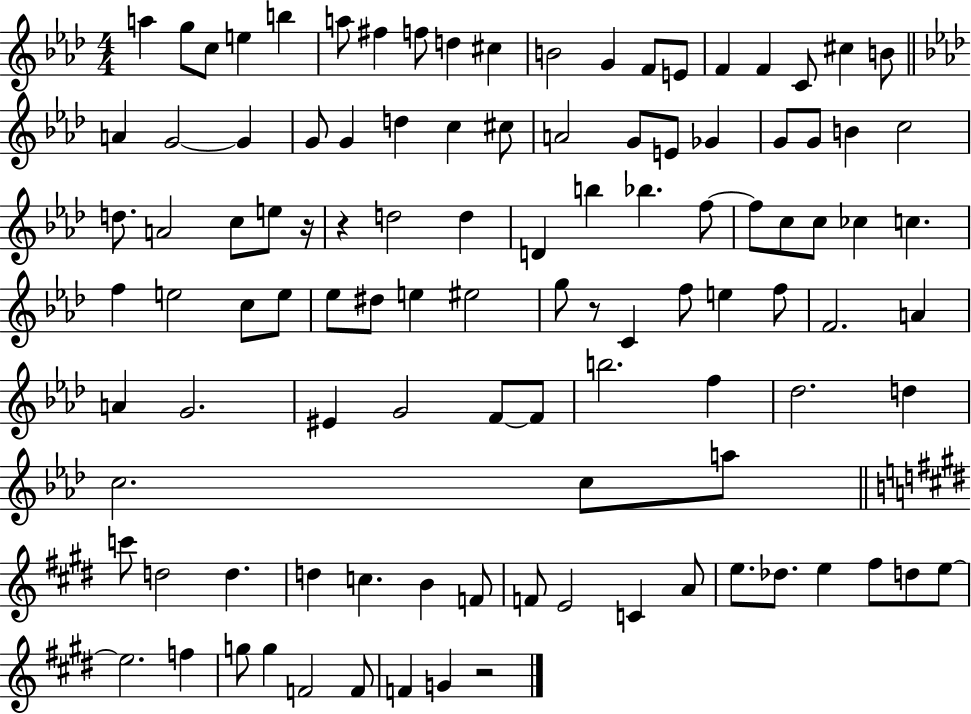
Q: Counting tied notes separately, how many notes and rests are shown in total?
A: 107